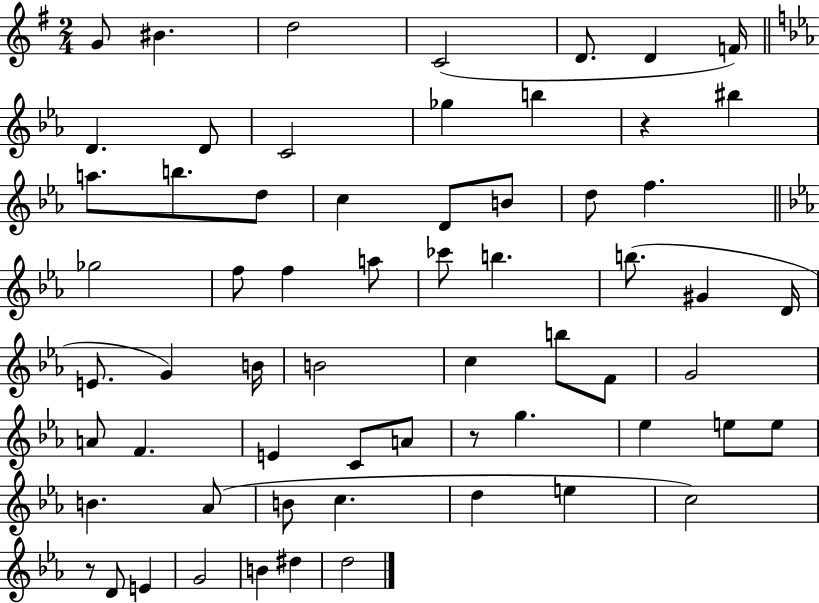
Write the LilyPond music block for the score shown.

{
  \clef treble
  \numericTimeSignature
  \time 2/4
  \key g \major
  g'8 bis'4. | d''2 | c'2( | d'8. d'4 f'16) | \break \bar "||" \break \key c \minor d'4. d'8 | c'2 | ges''4 b''4 | r4 bis''4 | \break a''8. b''8. d''8 | c''4 d'8 b'8 | d''8 f''4. | \bar "||" \break \key c \minor ges''2 | f''8 f''4 a''8 | ces'''8 b''4. | b''8.( gis'4 d'16 | \break e'8. g'4) b'16 | b'2 | c''4 b''8 f'8 | g'2 | \break a'8 f'4. | e'4 c'8 a'8 | r8 g''4. | ees''4 e''8 e''8 | \break b'4. aes'8( | b'8 c''4. | d''4 e''4 | c''2) | \break r8 d'8 e'4 | g'2 | b'4 dis''4 | d''2 | \break \bar "|."
}